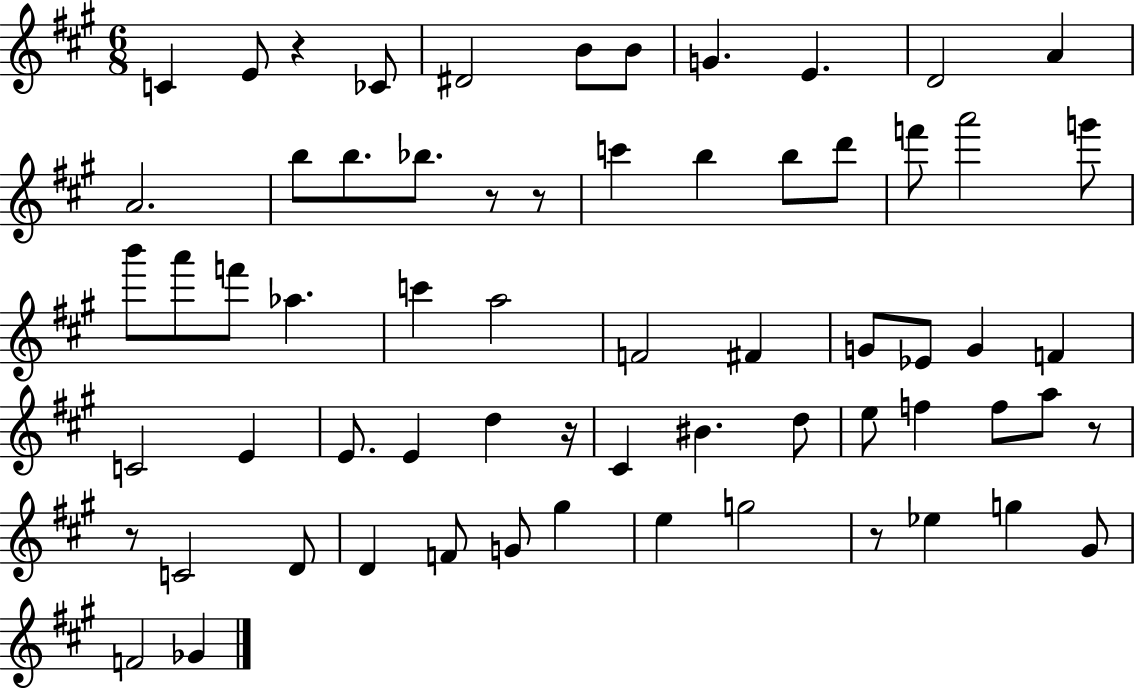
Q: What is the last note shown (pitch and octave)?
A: Gb4